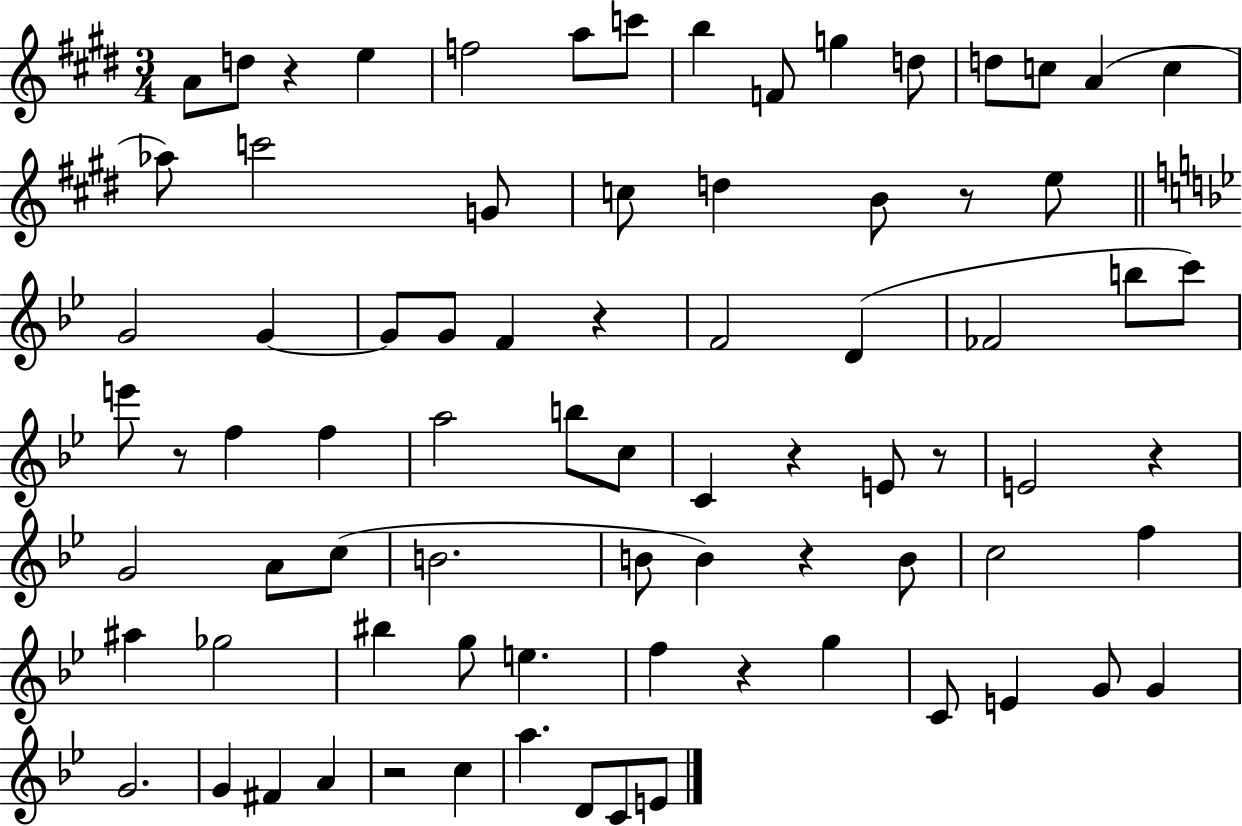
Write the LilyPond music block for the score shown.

{
  \clef treble
  \numericTimeSignature
  \time 3/4
  \key e \major
  a'8 d''8 r4 e''4 | f''2 a''8 c'''8 | b''4 f'8 g''4 d''8 | d''8 c''8 a'4( c''4 | \break aes''8) c'''2 g'8 | c''8 d''4 b'8 r8 e''8 | \bar "||" \break \key bes \major g'2 g'4~ | g'8 g'8 f'4 r4 | f'2 d'4( | fes'2 b''8 c'''8) | \break e'''8 r8 f''4 f''4 | a''2 b''8 c''8 | c'4 r4 e'8 r8 | e'2 r4 | \break g'2 a'8 c''8( | b'2. | b'8 b'4) r4 b'8 | c''2 f''4 | \break ais''4 ges''2 | bis''4 g''8 e''4. | f''4 r4 g''4 | c'8 e'4 g'8 g'4 | \break g'2. | g'4 fis'4 a'4 | r2 c''4 | a''4. d'8 c'8 e'8 | \break \bar "|."
}